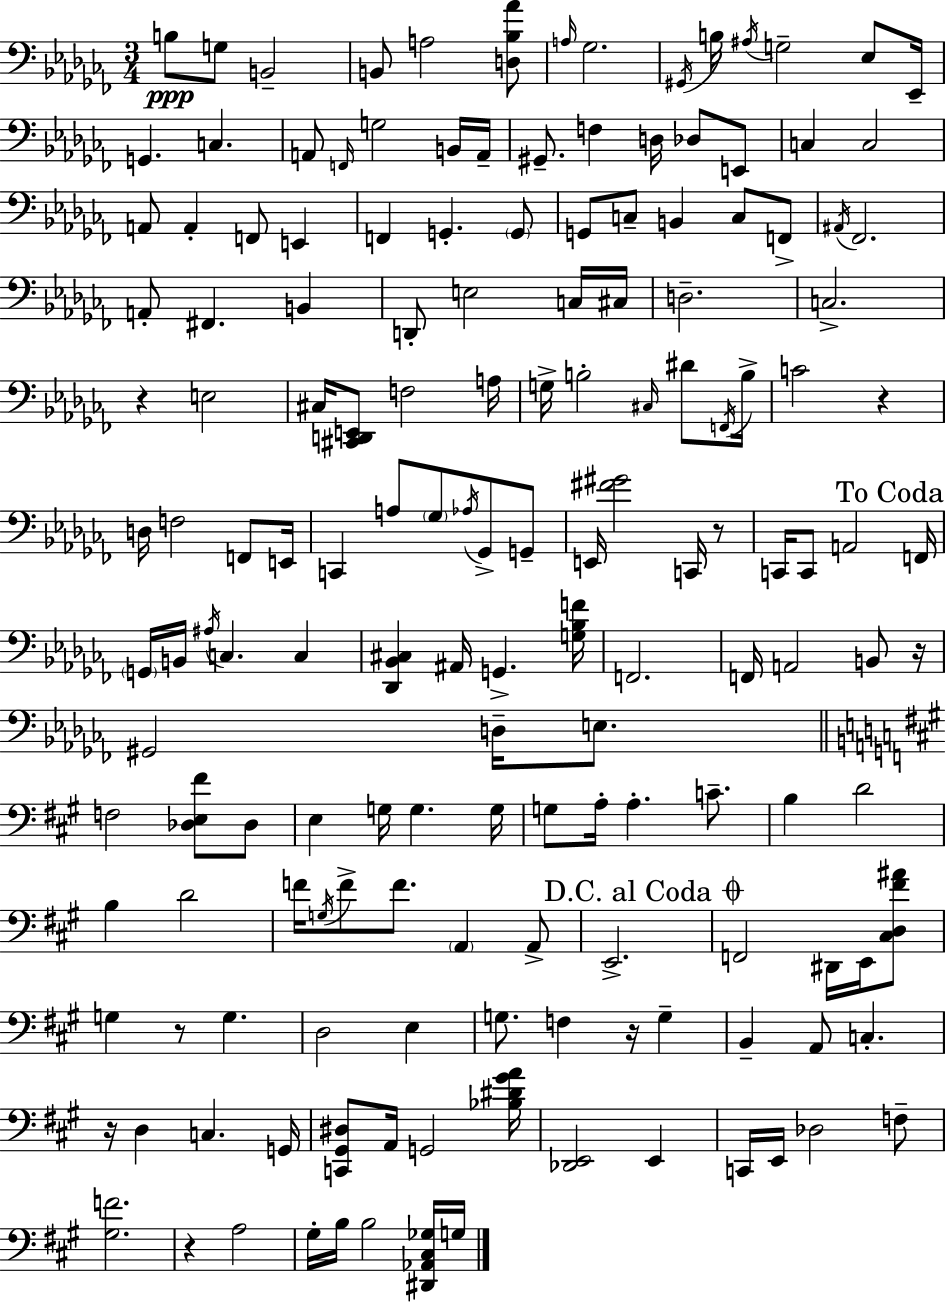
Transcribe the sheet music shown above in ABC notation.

X:1
T:
M:3/4
L:1/8
K:Abm clef=bass
!ppp!=B, =G, !tenuto!=B,,4 | =B,, =A,4 [=D,_B,_A] | {=A,/2} G,6 | {/^G,,/2} =B,/2 {/^A,/2} !tenuto!=G,4 E, !tenuto!E,,/2 |
=G,,3 =C,3 | =A,, {=F,,/2} =G,4 =B,,/2 !tenuto!=A,,/2 | !tenuto!^G,,3/2 =F,2 =D,/2 _D, =E,, | =C,2 =C,4 |
=A,, .=A,,2 =F,, =E,,2 | =F,,2 .=G,,3 =G,, | =G,, !tenuto!=C, =B,,2 =C, !accent!=F,, | {/^A,,/2} F,,6 |
.=A,, ^F,,3 =B,,2 | .=D,, =E,4 =C,/2 ^C,/2 | !tenuto!=D,6 | !accent!=C,6 |
z2 =E,4 | ^C,/2 [^C,,=D,,=E,,] =F,4 =A,/2 | !accent!=G,/2 .=B,4 {^C,/2} ^D {/=F,,/2} !accent!=B,/2 | =C4 z2 |
=D,/2 =F,4 =F,, =E,,/2 | =C,,2 =A, G, {/_A,/2} !accent!G,, !tenuto!=G,, | =E,,/2 [^F^G]4 =C,,/2 z | =C,,/2 =C,, =A,,4 =F,,/2 "^To Coda"|
=G,,/2 =B,,/2 {/^A,/2} =C,3 =C,2 | [D,,B,,^C,]2 ^A,,/2 !accent!=G,,3 [=G,B,=F]/2 | =F,,6 | =F,,/2 =A,,4 =B,, z/2 |
^G,,4 !tenuto!=D,/2 =E,3/2 ||
K:A clef=bass
=F,4 [_D,E,^F] _D, | E,2 =G,/2 =G,3 =G,/2 | =G, .A,/2 .A,3 !tenuto!=C3/2 | B,2 D4 |
B,2 D4 | =F/2 {/=G,/2} !accent!=F =F3/2 A,,2 !accent!A,, | !accent!E,,6 "^D.C. al Coda"| !coda!=F,,4 ^D,,/2 E,,/2 [C,=D,^F^A] |
=G,2 z =G,3 | D,4 E,2 | =G,3/2 =F,2 z/2 !tenuto!=G,2 | !tenuto!B,,2 A,, .=C,3 |
z/2 D,2 =C,3 =G,,/2 | [=C,,G,,^D,] A,,/2 =G,,4 [_B,^D^GA]/2 | [_D,,E,,]4 E,,2 | =C,,/2 E,,/2 _D,4 !tenuto!=F, |
[G,=F]6 | z2 A,4 | .G,/2 B,/2 B,4 [^D,,_A,,C,_G,]/2 =G,/2 |]